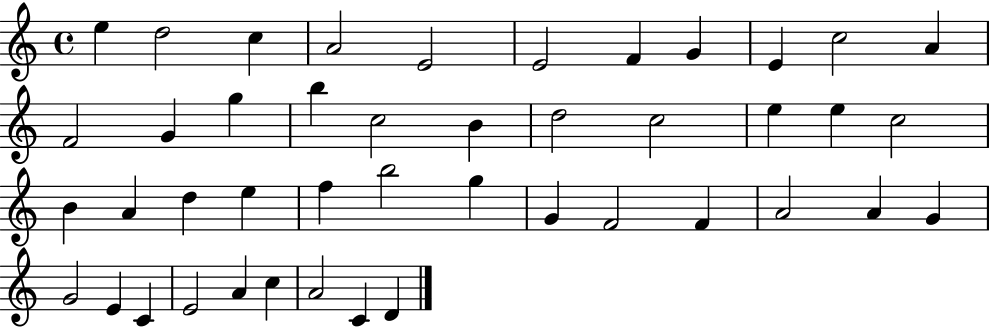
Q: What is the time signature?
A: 4/4